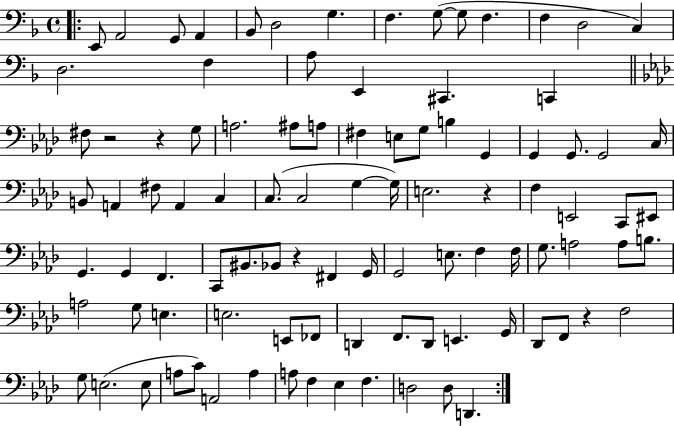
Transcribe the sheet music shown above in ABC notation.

X:1
T:
M:C
L:1/8
K:F clef=bass
|: E,, A,,4 G,, A,,2 | B,, D,4 G,3 | F,3 (G,- G, F,3 | F,2 D,4 C,2) |
D,6 F,2 | A, E,,2 ^C,,3 =C,,2 ||
K:Ab clef=bass
^F, z4 z2 G, | =A,6 ^A, =A, | ^F,2 =E, G, =B,2 G,,2 | G,,2 G,,3/2 G,,4 C,/2 |
=B,, =A,,2 ^F, =A,,2 C,2 | (C,3/2 C,4 G,2- G,/2) | =E,6 z2 | F,2 =E,,4 C,, ^E,, |
G,,3 G,,2 F,,3 | C,, ^B,,3/2 _B,, z2 ^F,,2 G,,/2 | G,,4 =E,3/2 F,2 F,/2 | G,3/2 =A,4 =A, =B,3/2 |
=A,4 G, =E,3 | =E,6 =E,, _F,, | =D,,2 F,,3/2 =D,, =E,,3 G,,/2 | D,, F,, z2 F,4 |
G, (=E,6 =E, | =A, C) =A,,4 =A,2 | =A, F,2 E,2 F,3 | =D,4 =D, =D,,3 :|